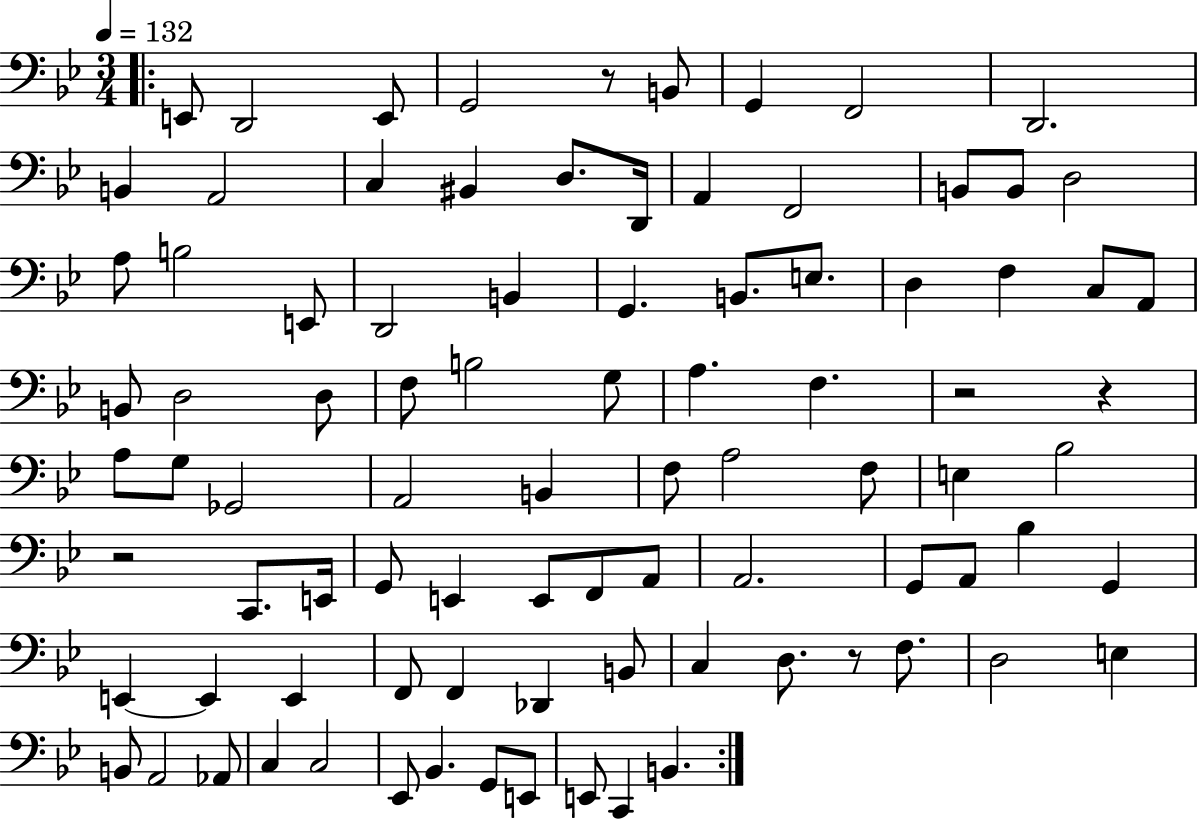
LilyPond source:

{
  \clef bass
  \numericTimeSignature
  \time 3/4
  \key bes \major
  \tempo 4 = 132
  \repeat volta 2 { \bar ".|:" e,8 d,2 e,8 | g,2 r8 b,8 | g,4 f,2 | d,2. | \break b,4 a,2 | c4 bis,4 d8. d,16 | a,4 f,2 | b,8 b,8 d2 | \break a8 b2 e,8 | d,2 b,4 | g,4. b,8. e8. | d4 f4 c8 a,8 | \break b,8 d2 d8 | f8 b2 g8 | a4. f4. | r2 r4 | \break a8 g8 ges,2 | a,2 b,4 | f8 a2 f8 | e4 bes2 | \break r2 c,8. e,16 | g,8 e,4 e,8 f,8 a,8 | a,2. | g,8 a,8 bes4 g,4 | \break e,4~ e,4 e,4 | f,8 f,4 des,4 b,8 | c4 d8. r8 f8. | d2 e4 | \break b,8 a,2 aes,8 | c4 c2 | ees,8 bes,4. g,8 e,8 | e,8 c,4 b,4. | \break }
}